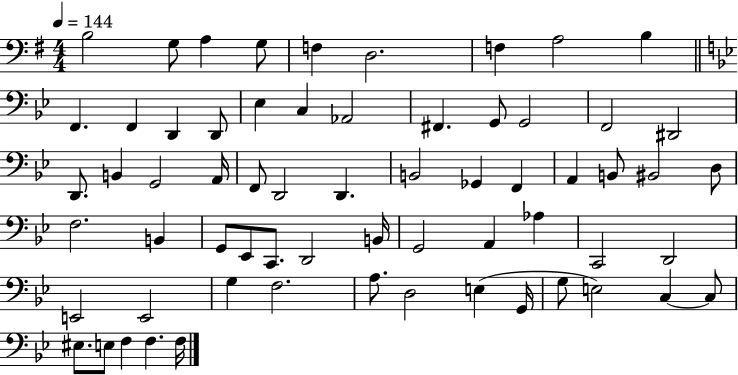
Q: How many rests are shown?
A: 0